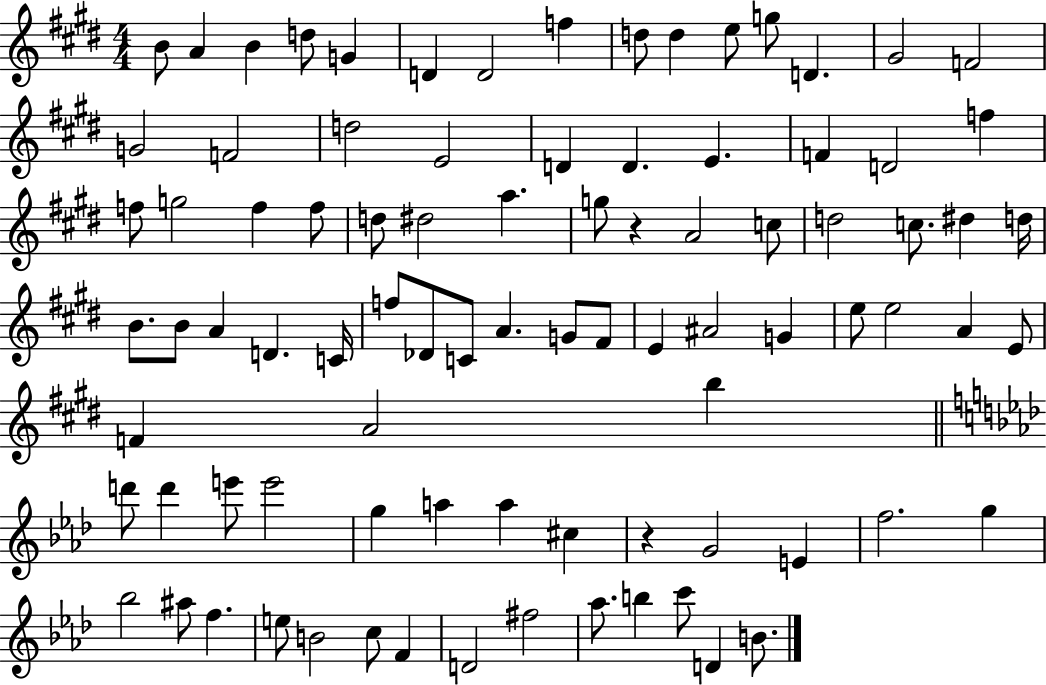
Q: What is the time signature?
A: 4/4